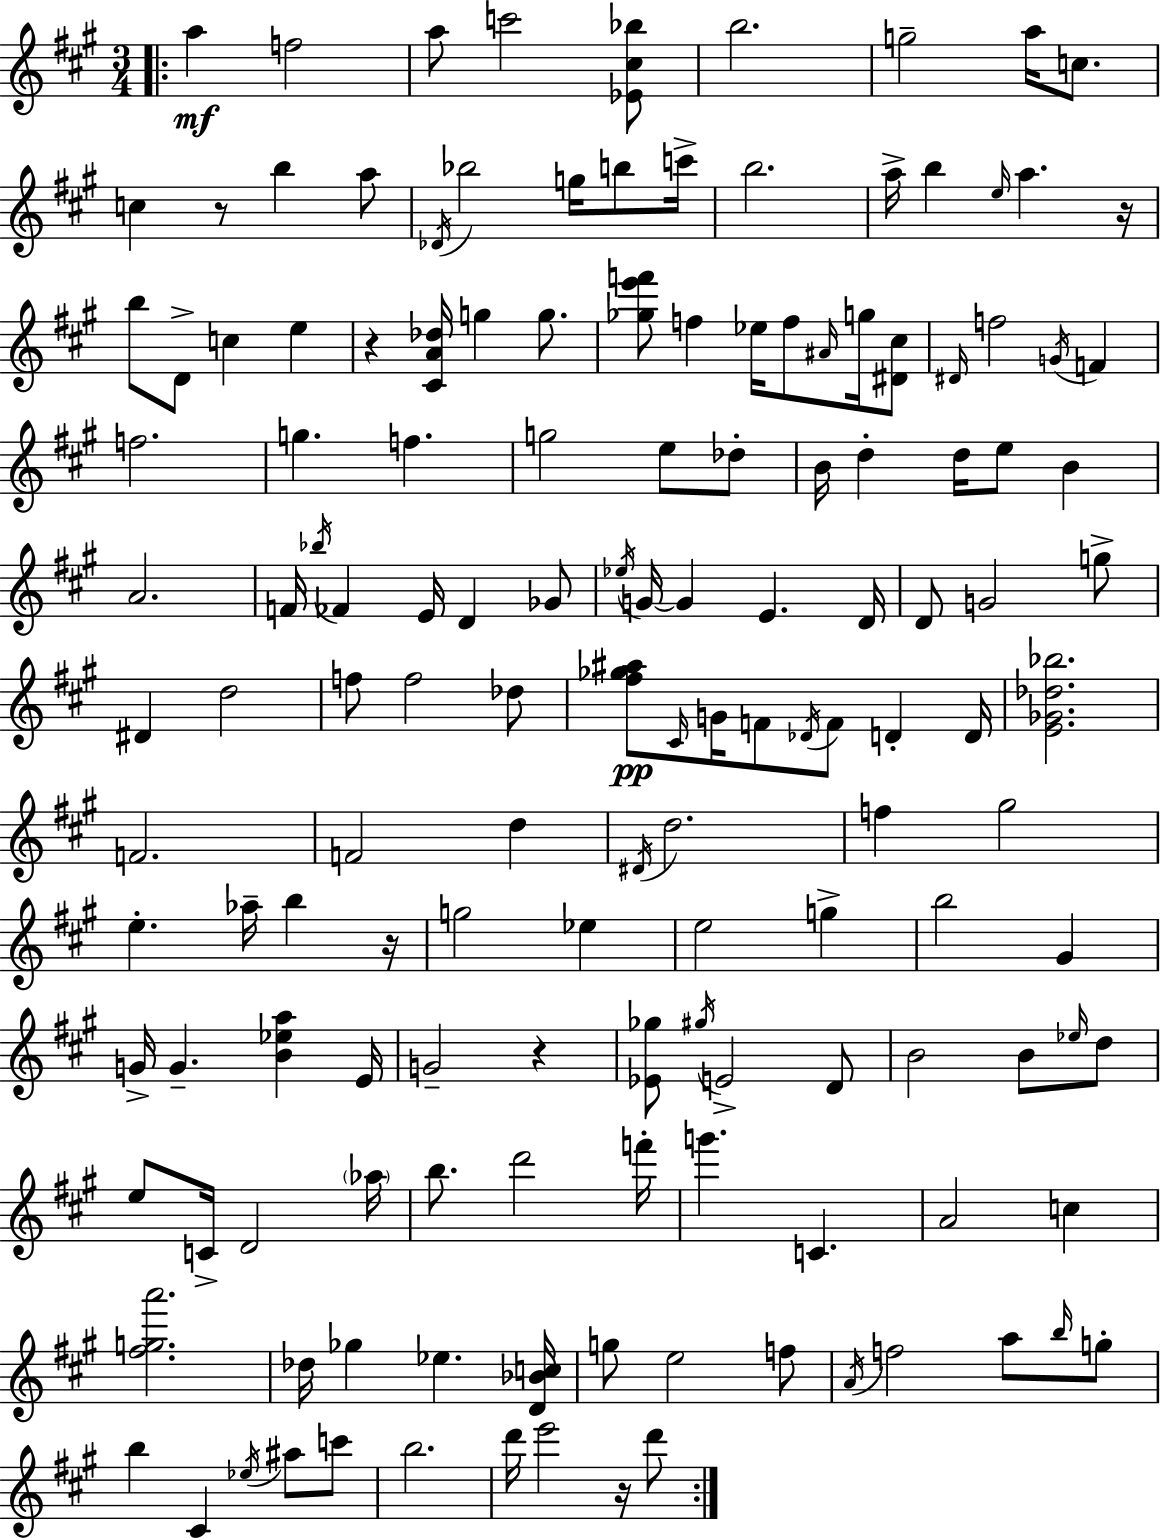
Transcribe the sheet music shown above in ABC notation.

X:1
T:
M:3/4
L:1/8
K:A
|: !mf!a2 =f4 | a =c'4 [_E^c_b] | b6 | !tenuto!=g4 a/2 =c3/2 |
=c2 z b2 a | {/_D/2} _b4 =g/2 =b !accent!=c'/2 | b6 | !accent!a/2 b2 {e/2} a3 z/2 |
b !accent!D =c2 e2 | z2 [CA_d]/2 =g2 =g3/2 | [_ge'=f'] =f2 _e/2 =f {^A/2} =g/2 [^Dc] | {^D/2} =f4 {/=G/2} =F2 |
=f6 | =g3 =f3 | =g4 e ._d | B/2 .d2 d/2 e B2 |
A6 | =F/2 {/_b/2} _F2 E/2 D2 _G | {/_e/2} =G/2- =G2 =E3 D/2 | D =G4 !accent!=g |
^D2 =d4 | =f =f4 _d | !pp![f_g^a] {C/2} =G/2 =F {/_D/2} =F .=D2 =D/2 | [E_G_d_b]6 |
=F6 | =F4 d2 | {/^D/2} =d6 | =f2 g4 |
.e3 !tenuto!_a/2 b2 z/2 | =g4 _e2 | e4 !accent!=g2 | b4 G2 |
!accent!=G/2 !tenuto!=G3 [B_ea]2 =E/2 | !tenuto!=G4 z2 | [_E_g] {/^g/2} !accent!=E4 D | B4 B {_e/2} d |
e !accent!=C/2 D4 _a/2 | b3/2 d'4 .=f'/2 | =g'3 =C3 | A4 =c2 |
[f=ga']6 | _d/2 _g2 _e3 [=D_B=c]/2 | =g e4 =f | {/A/2} =f4 a {b/2} .=g |
b2 C2 {/_e/2} ^a =c' | b6 | d'/2 e'4 z/2 d' :|